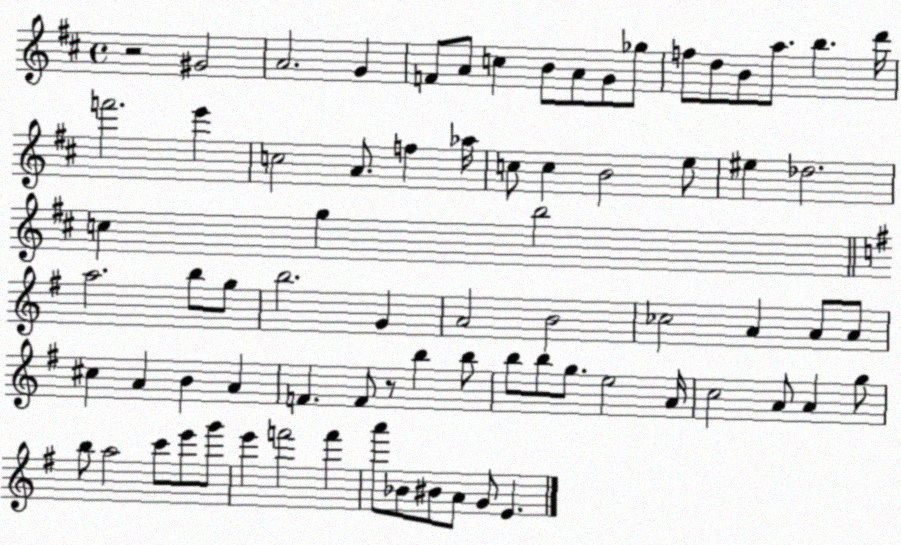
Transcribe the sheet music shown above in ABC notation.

X:1
T:
M:C
L:1/8
K:D
z4 ^G4 | A6 G2 | =F A =c2 B A G _g | =f d B a3/2 b3 d'/2 |
=f'6 e'2 | =c4 A3/2 =f2 _a/2 | =c =c2 B4 e | ^e2 _d6 |
=c2 g2 b4 ||
K:G
a6 b g | b6 G2 | A4 B4 | _c4 A2 A A |
^c2 A2 B2 A2 | =F3 =F z b2 b | b b g3/2 e4 A/2 | c4 A A2 g |
b a4 c' e' g' | e'2 =f'4 =f'2 | a' _B ^B A G E3 |]